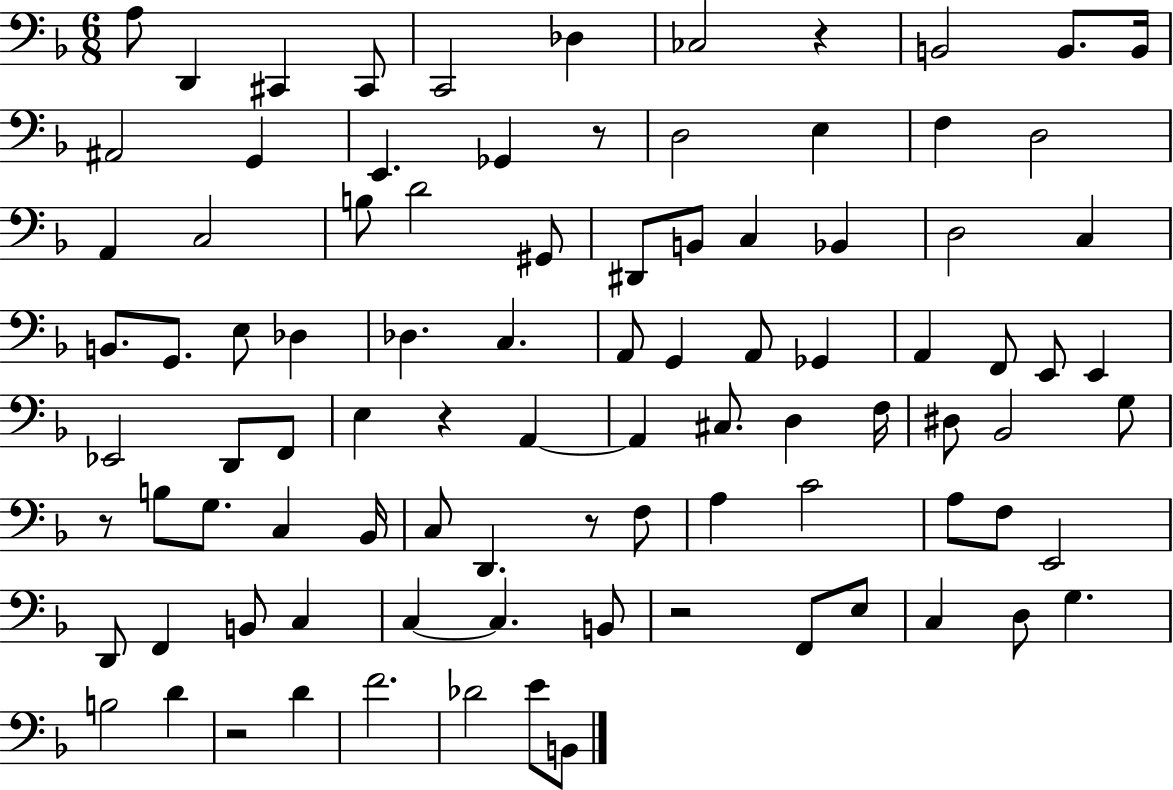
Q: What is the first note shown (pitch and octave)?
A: A3